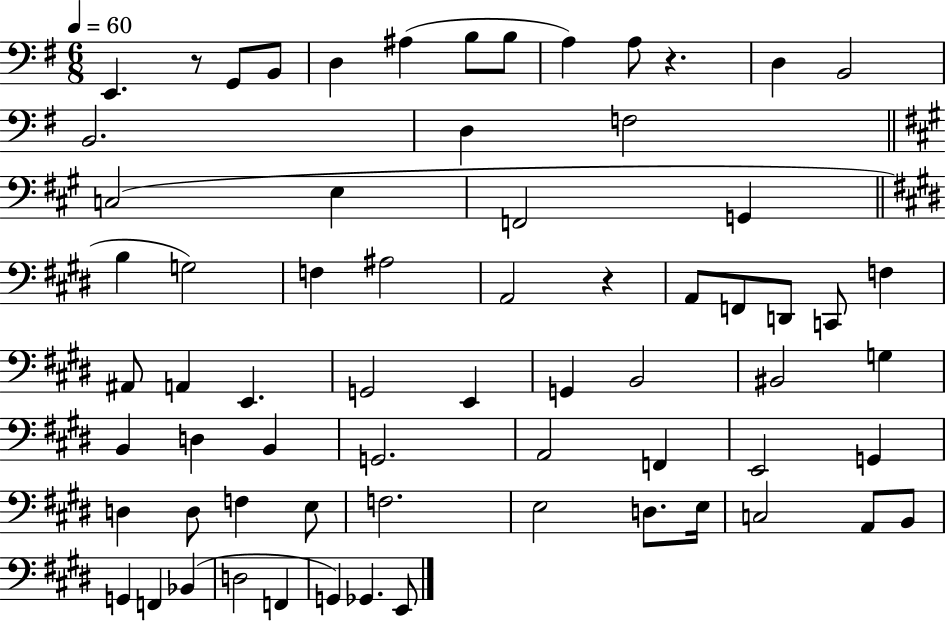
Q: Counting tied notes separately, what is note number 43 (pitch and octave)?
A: F2